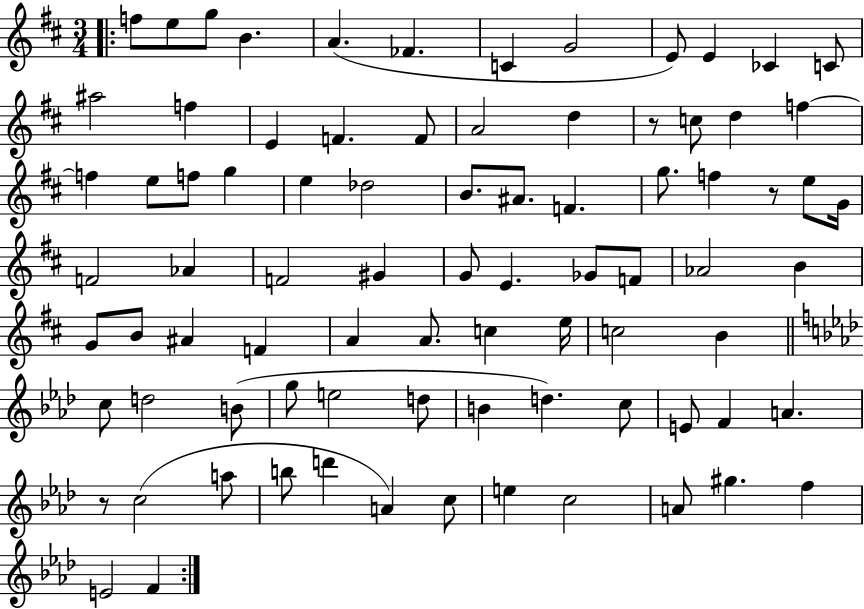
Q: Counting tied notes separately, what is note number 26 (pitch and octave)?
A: G5